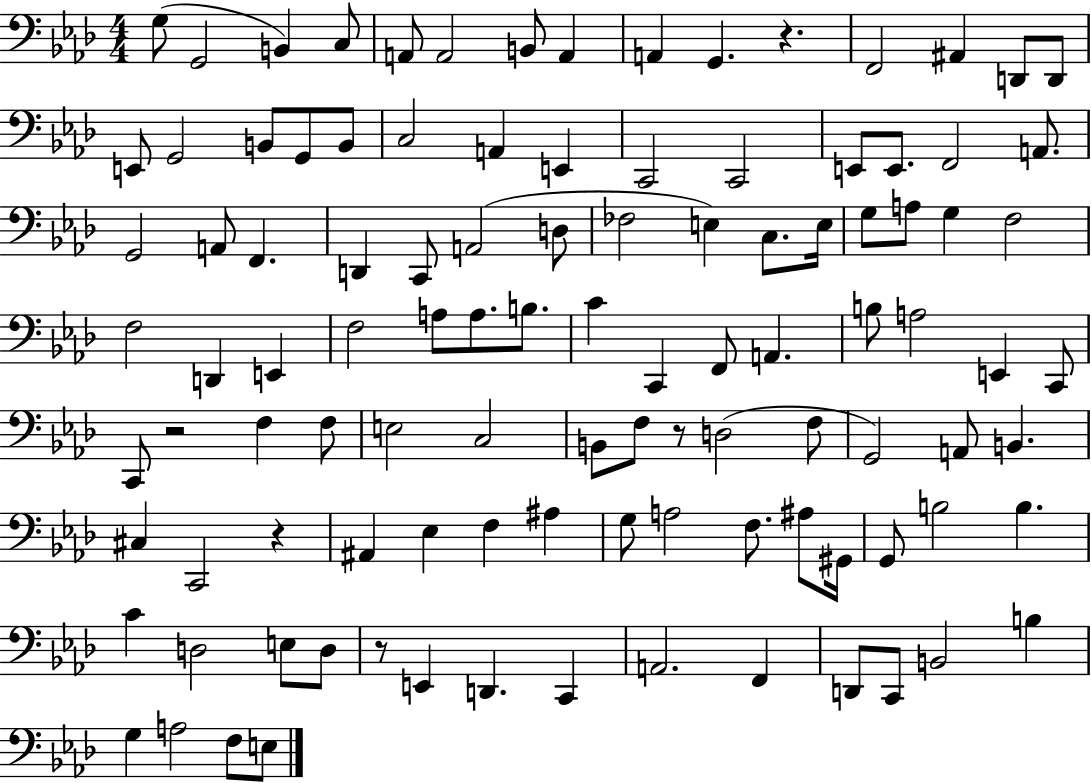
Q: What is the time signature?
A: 4/4